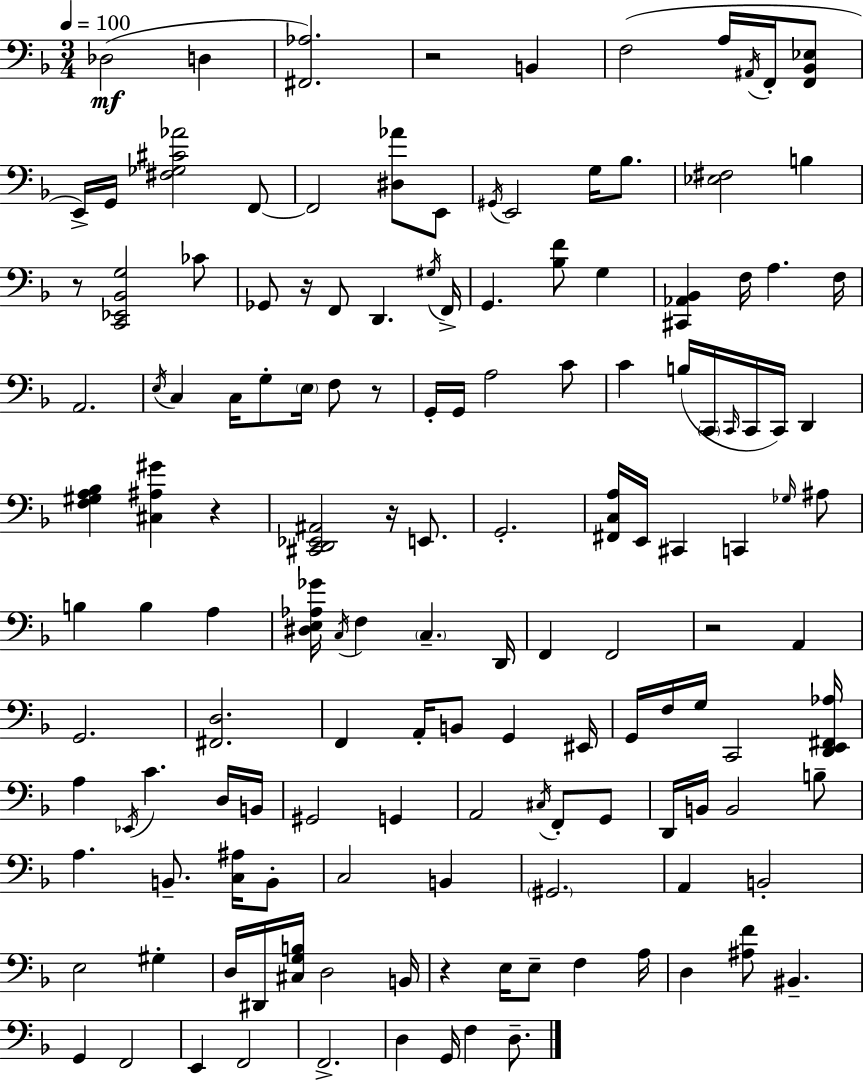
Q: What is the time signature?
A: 3/4